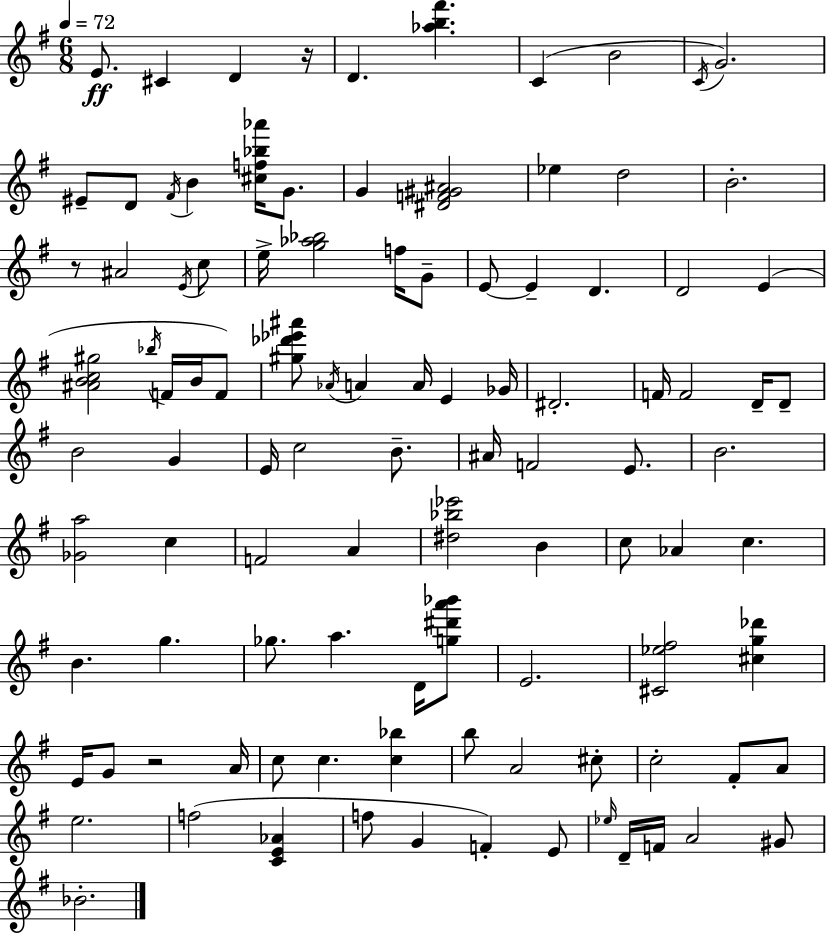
E4/e. C#4/q D4/q R/s D4/q. [Ab5,B5,F#6]/q. C4/q B4/h {C4/s} G4/h. E#4/e D4/e {F#4/s} B4/q [C#5,F5,Bb5,Ab6]/s G4/e. G4/q [D#4,F4,G#4,A#4]/h Eb5/q D5/h B4/h. R/e A#4/h {E4/s} C5/e E5/s [G5,Ab5,Bb5]/h F5/s G4/e E4/e E4/q D4/q. D4/h E4/q [A#4,B4,C5,G#5]/h {Bb5/s} F4/s B4/s F4/e [G#5,Db6,Eb6,A#6]/e {Ab4/s} A4/q A4/s E4/q Gb4/s D#4/h. F4/s F4/h D4/s D4/e B4/h G4/q E4/s C5/h B4/e. A#4/s F4/h E4/e. B4/h. [Gb4,A5]/h C5/q F4/h A4/q [D#5,Bb5,Eb6]/h B4/q C5/e Ab4/q C5/q. B4/q. G5/q. Gb5/e. A5/q. D4/s [G5,D#6,A6,Bb6]/e E4/h. [C#4,Eb5,F#5]/h [C#5,G5,Db6]/q E4/s G4/e R/h A4/s C5/e C5/q. [C5,Bb5]/q B5/e A4/h C#5/e C5/h F#4/e A4/e E5/h. F5/h [C4,E4,Ab4]/q F5/e G4/q F4/q E4/e {Eb5/s} D4/s F4/s A4/h G#4/e Bb4/h.